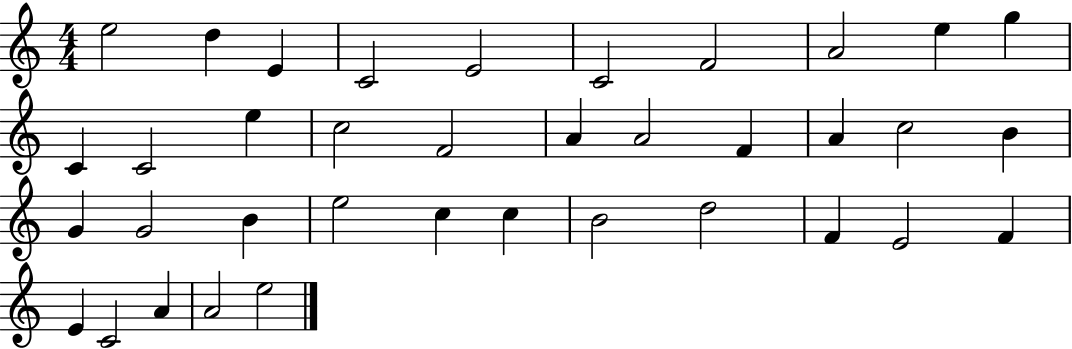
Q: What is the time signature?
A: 4/4